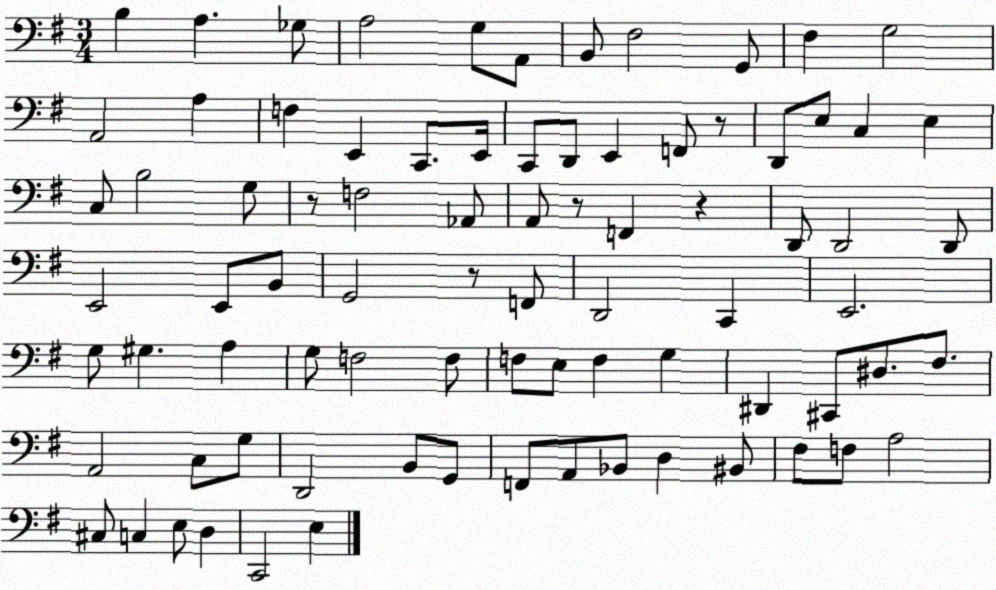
X:1
T:
M:3/4
L:1/8
K:G clef=bass
B,2 A,3 _G, | A,4 G, A,, | B,, F,4 G,, | F,2 G,4 |
A,,4 A,2 | =F,2 E,,2 C,,3/2 E,,/2 | C,, D,, E,,2 =F,, z | D,, E, C,2 E,2 |
C, B,4 G, | z =F,4 _A,, | A,, z =F,,2 z2 | D,, D,,4 D,, |
E,,4 E,, B,, | G,,4 z =F,, | D,,4 C,,2 | E,,6 |
G, ^G,3 A,2 | G, =F,4 =F, | =F, E, =F,2 G,2 | ^D,,2 ^C,, ^D,3/2 F,3/2 |
A,,4 C, G, | D,,4 B,, G,, | =F,, A,, _B,, D,2 ^B,, | F, =F, A,4 |
^C, =C,2 E, D,2 | C,,4 E,2 |]